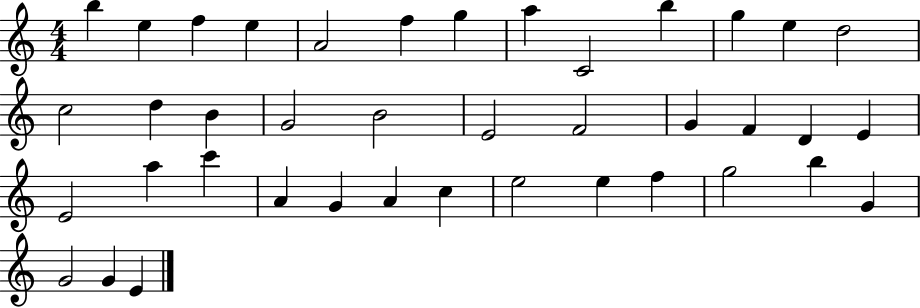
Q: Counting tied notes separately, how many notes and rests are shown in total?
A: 40